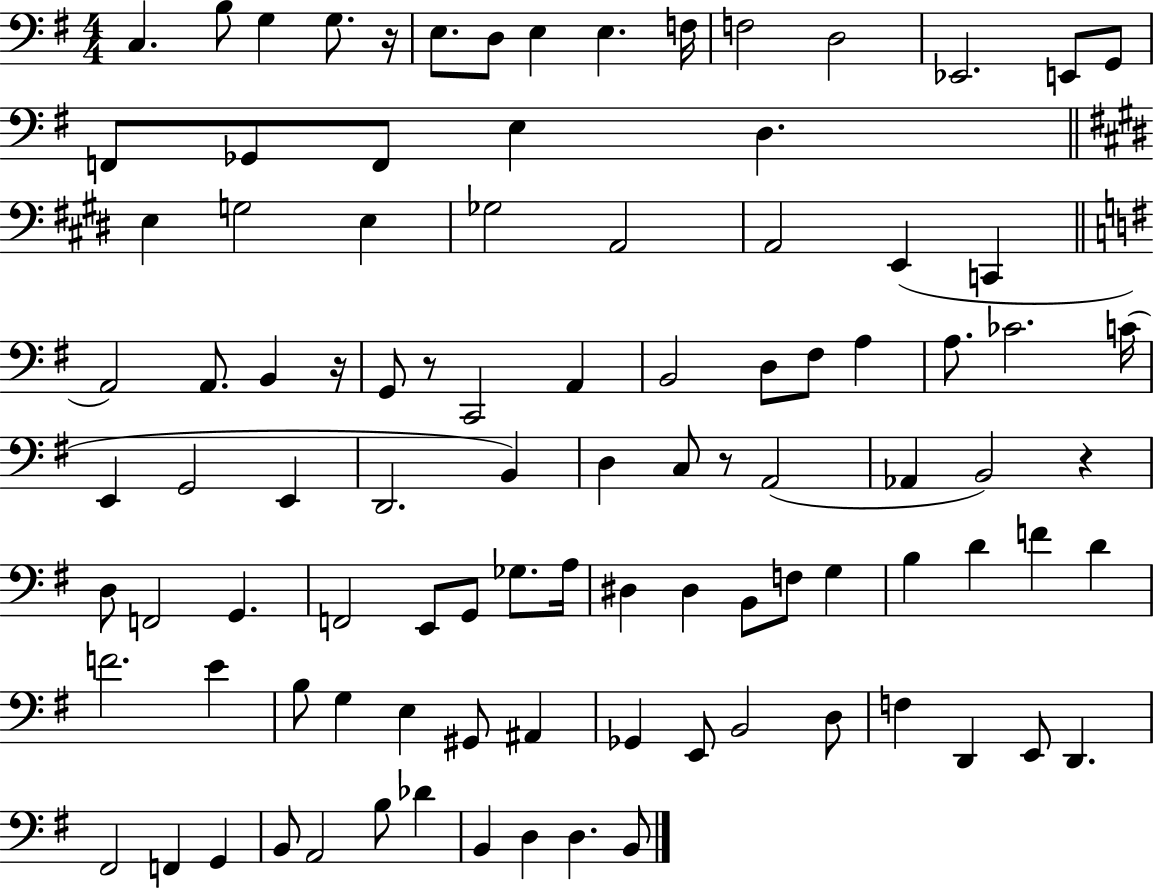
{
  \clef bass
  \numericTimeSignature
  \time 4/4
  \key g \major
  c4. b8 g4 g8. r16 | e8. d8 e4 e4. f16 | f2 d2 | ees,2. e,8 g,8 | \break f,8 ges,8 f,8 e4 d4. | \bar "||" \break \key e \major e4 g2 e4 | ges2 a,2 | a,2 e,4( c,4 | \bar "||" \break \key g \major a,2) a,8. b,4 r16 | g,8 r8 c,2 a,4 | b,2 d8 fis8 a4 | a8. ces'2. c'16( | \break e,4 g,2 e,4 | d,2. b,4) | d4 c8 r8 a,2( | aes,4 b,2) r4 | \break d8 f,2 g,4. | f,2 e,8 g,8 ges8. a16 | dis4 dis4 b,8 f8 g4 | b4 d'4 f'4 d'4 | \break f'2. e'4 | b8 g4 e4 gis,8 ais,4 | ges,4 e,8 b,2 d8 | f4 d,4 e,8 d,4. | \break fis,2 f,4 g,4 | b,8 a,2 b8 des'4 | b,4 d4 d4. b,8 | \bar "|."
}